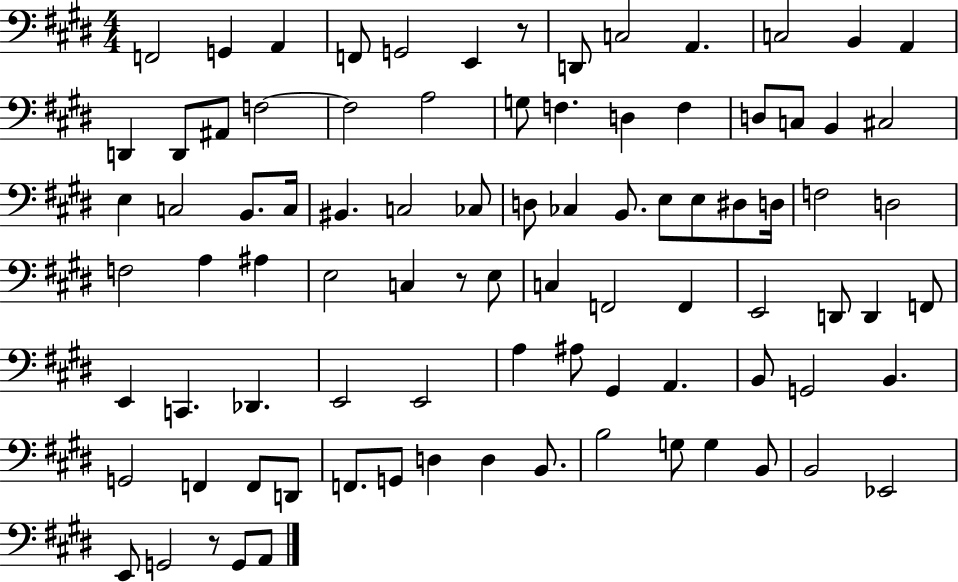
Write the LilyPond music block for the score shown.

{
  \clef bass
  \numericTimeSignature
  \time 4/4
  \key e \major
  f,2 g,4 a,4 | f,8 g,2 e,4 r8 | d,8 c2 a,4. | c2 b,4 a,4 | \break d,4 d,8 ais,8 f2~ | f2 a2 | g8 f4. d4 f4 | d8 c8 b,4 cis2 | \break e4 c2 b,8. c16 | bis,4. c2 ces8 | d8 ces4 b,8. e8 e8 dis8 d16 | f2 d2 | \break f2 a4 ais4 | e2 c4 r8 e8 | c4 f,2 f,4 | e,2 d,8 d,4 f,8 | \break e,4 c,4. des,4. | e,2 e,2 | a4 ais8 gis,4 a,4. | b,8 g,2 b,4. | \break g,2 f,4 f,8 d,8 | f,8. g,8 d4 d4 b,8. | b2 g8 g4 b,8 | b,2 ees,2 | \break e,8 g,2 r8 g,8 a,8 | \bar "|."
}